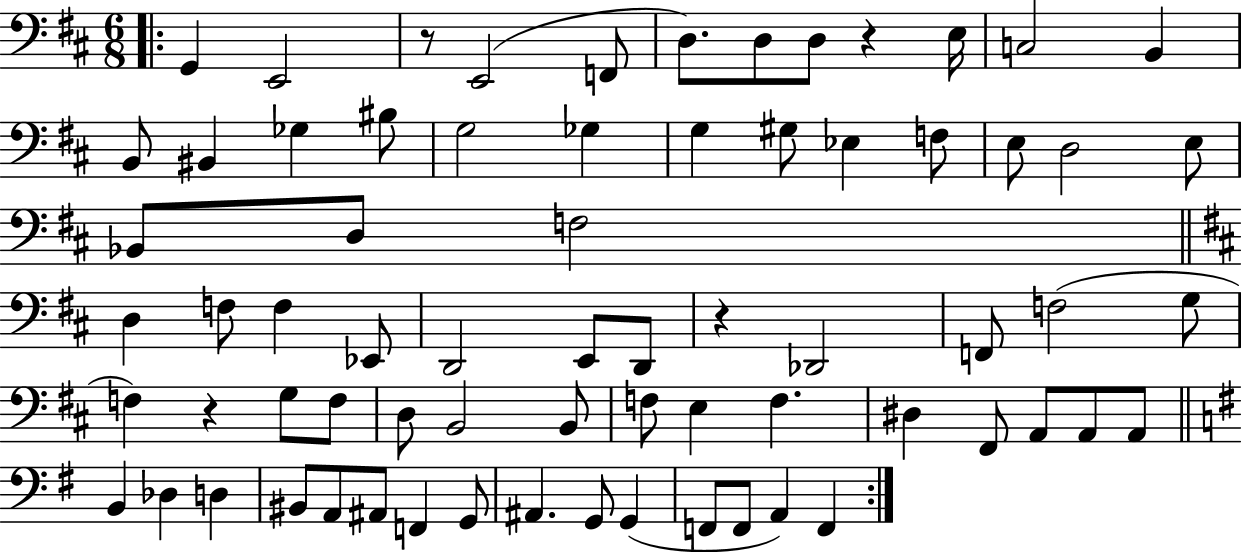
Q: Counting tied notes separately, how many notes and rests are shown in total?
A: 70